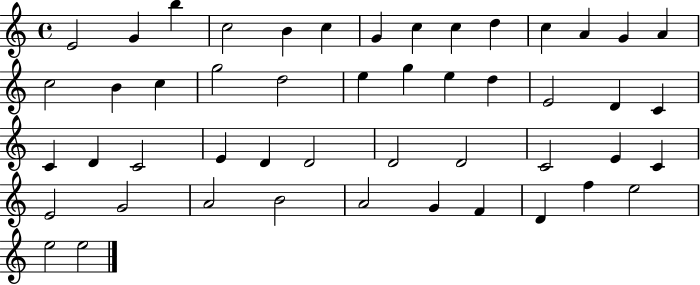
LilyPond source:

{
  \clef treble
  \time 4/4
  \defaultTimeSignature
  \key c \major
  e'2 g'4 b''4 | c''2 b'4 c''4 | g'4 c''4 c''4 d''4 | c''4 a'4 g'4 a'4 | \break c''2 b'4 c''4 | g''2 d''2 | e''4 g''4 e''4 d''4 | e'2 d'4 c'4 | \break c'4 d'4 c'2 | e'4 d'4 d'2 | d'2 d'2 | c'2 e'4 c'4 | \break e'2 g'2 | a'2 b'2 | a'2 g'4 f'4 | d'4 f''4 e''2 | \break e''2 e''2 | \bar "|."
}